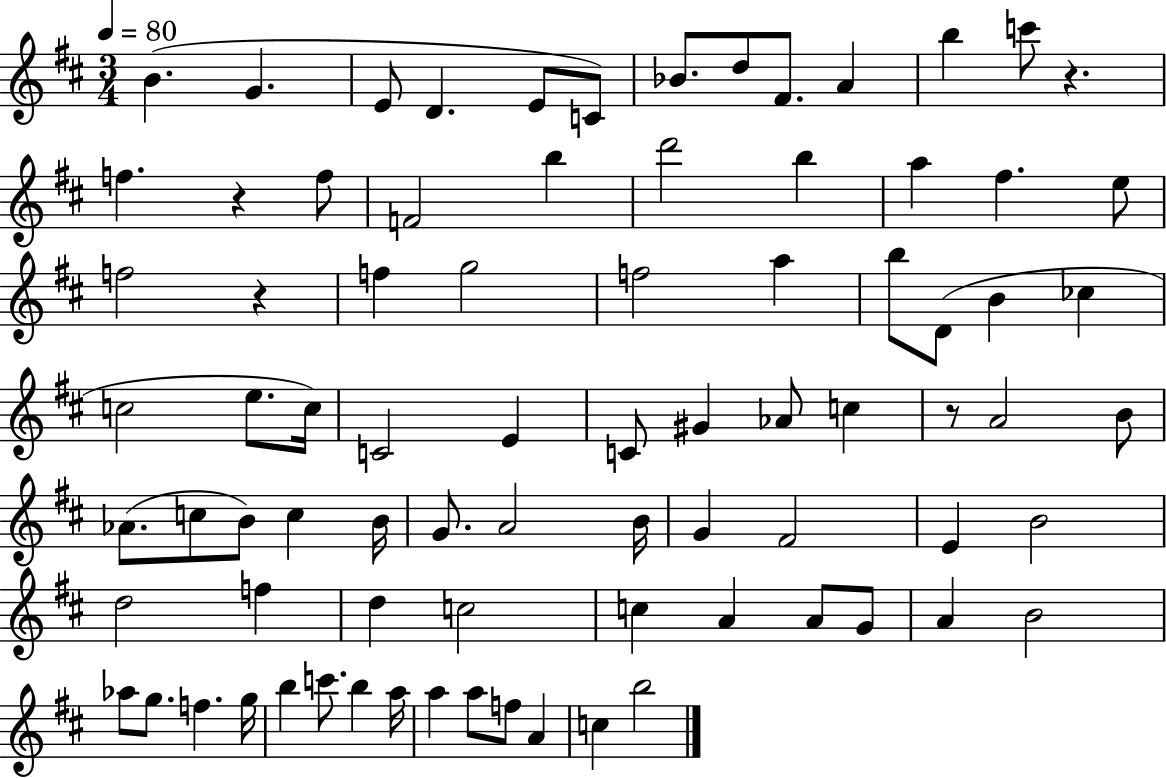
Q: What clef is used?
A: treble